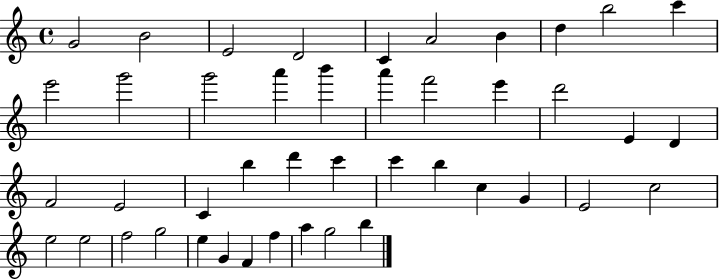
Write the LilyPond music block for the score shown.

{
  \clef treble
  \time 4/4
  \defaultTimeSignature
  \key c \major
  g'2 b'2 | e'2 d'2 | c'4 a'2 b'4 | d''4 b''2 c'''4 | \break e'''2 g'''2 | g'''2 a'''4 b'''4 | a'''4 f'''2 e'''4 | d'''2 e'4 d'4 | \break f'2 e'2 | c'4 b''4 d'''4 c'''4 | c'''4 b''4 c''4 g'4 | e'2 c''2 | \break e''2 e''2 | f''2 g''2 | e''4 g'4 f'4 f''4 | a''4 g''2 b''4 | \break \bar "|."
}